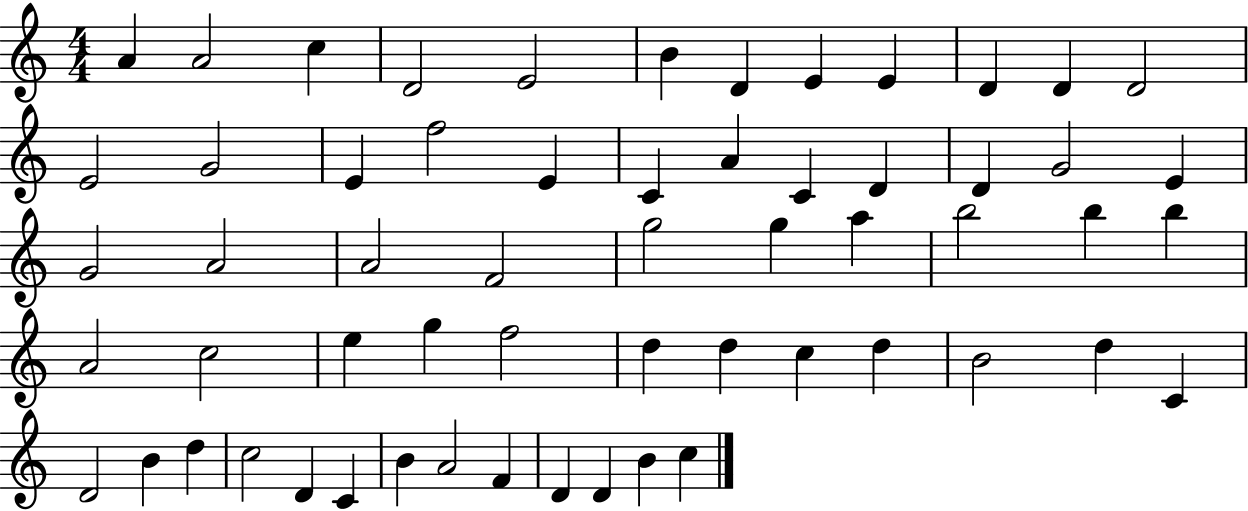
A4/q A4/h C5/q D4/h E4/h B4/q D4/q E4/q E4/q D4/q D4/q D4/h E4/h G4/h E4/q F5/h E4/q C4/q A4/q C4/q D4/q D4/q G4/h E4/q G4/h A4/h A4/h F4/h G5/h G5/q A5/q B5/h B5/q B5/q A4/h C5/h E5/q G5/q F5/h D5/q D5/q C5/q D5/q B4/h D5/q C4/q D4/h B4/q D5/q C5/h D4/q C4/q B4/q A4/h F4/q D4/q D4/q B4/q C5/q